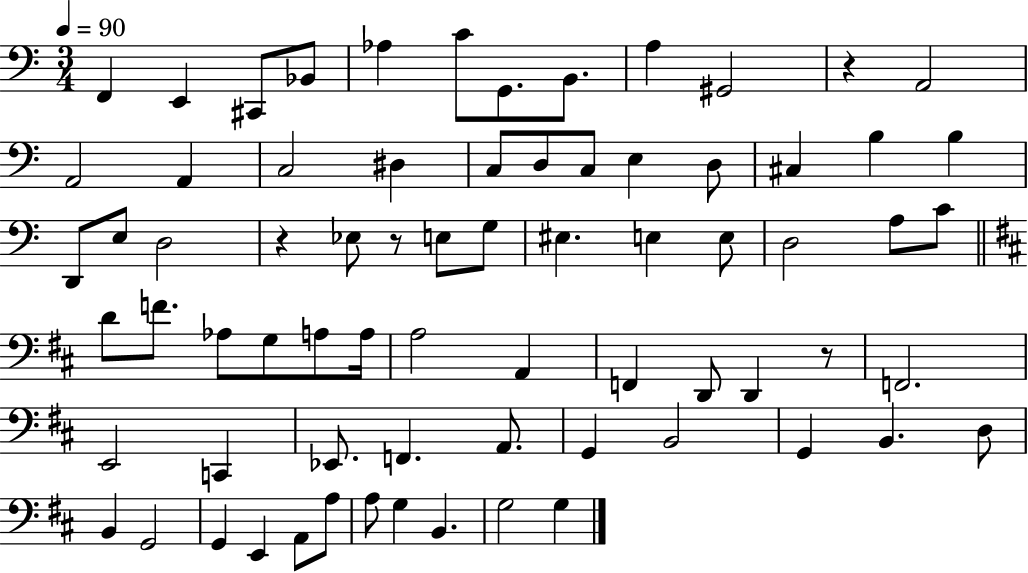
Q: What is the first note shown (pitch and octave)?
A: F2